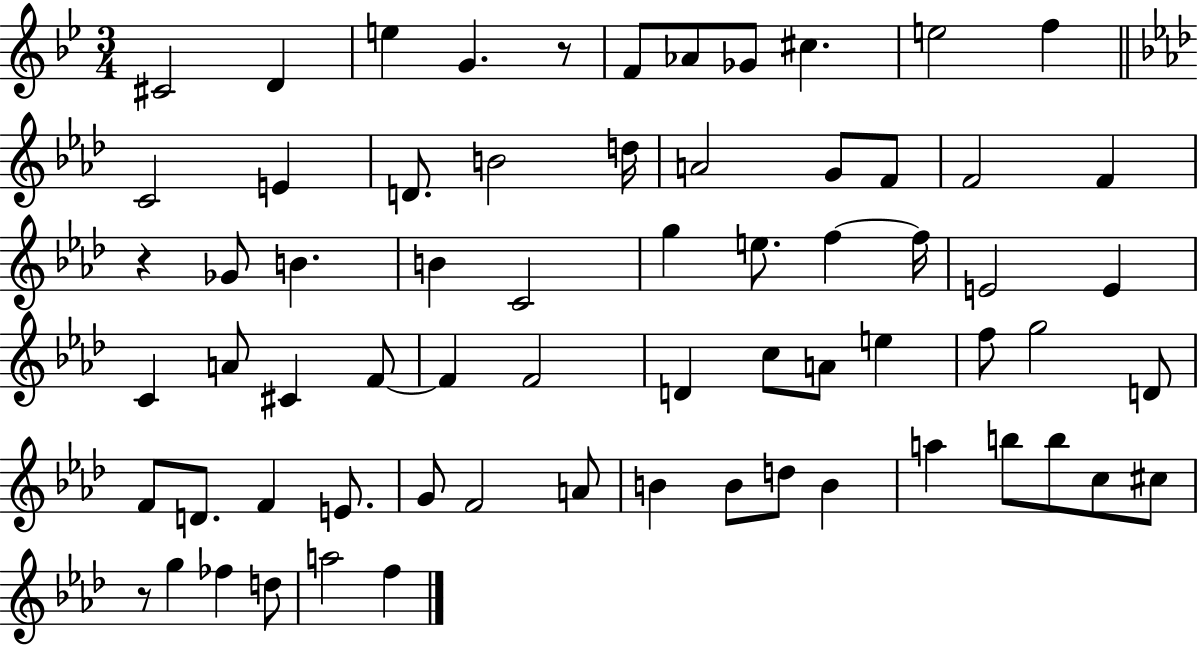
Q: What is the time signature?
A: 3/4